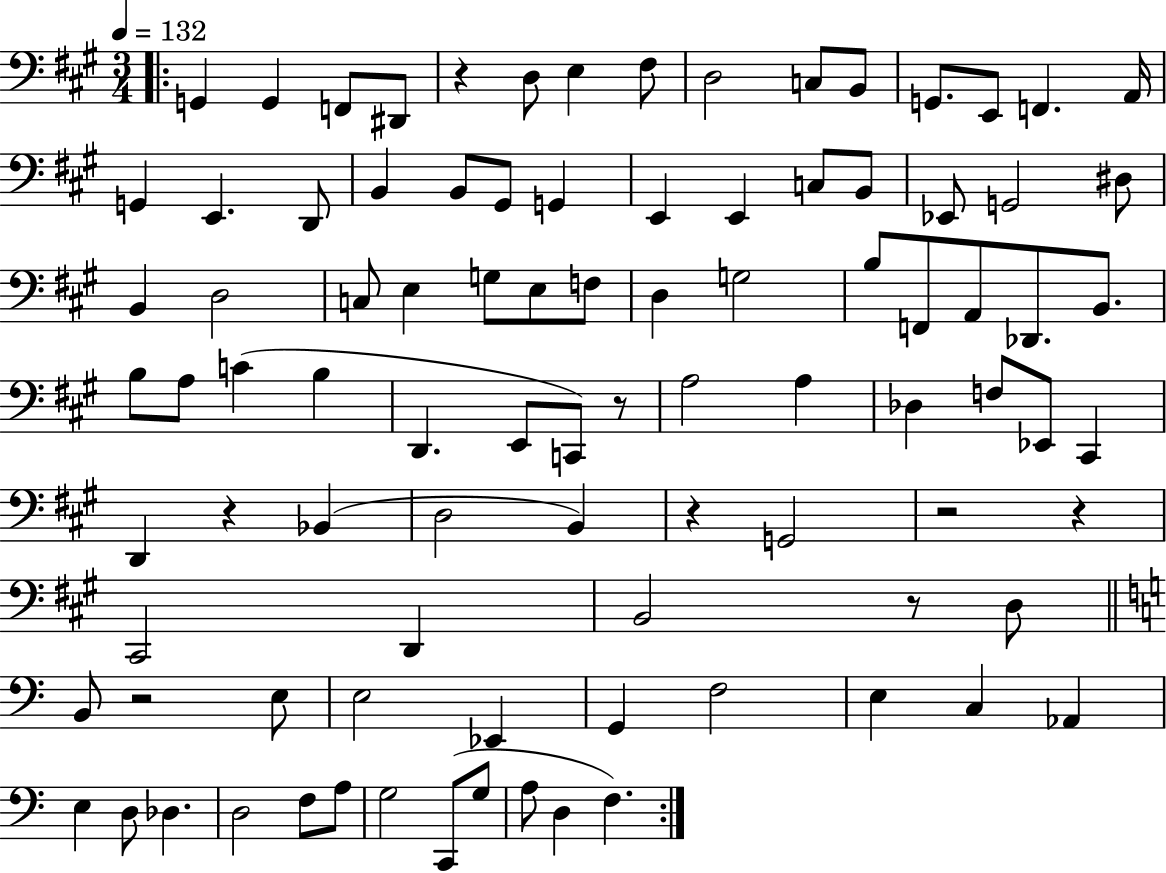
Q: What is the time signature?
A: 3/4